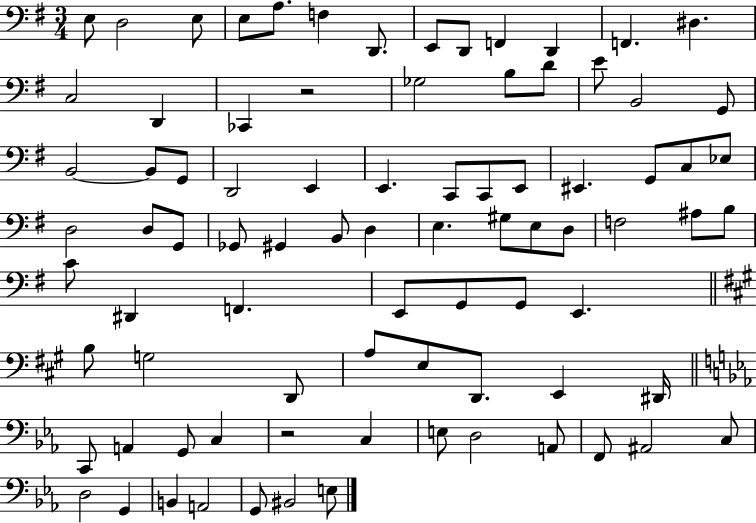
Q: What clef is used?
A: bass